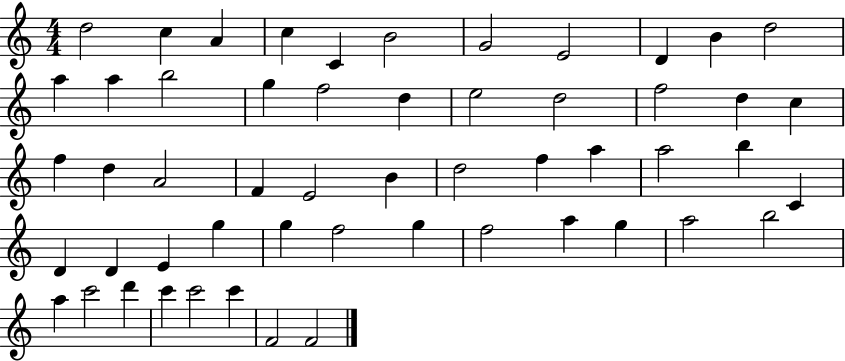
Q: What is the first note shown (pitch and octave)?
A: D5